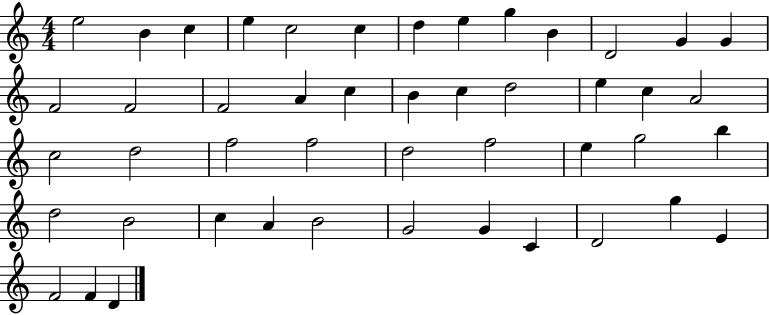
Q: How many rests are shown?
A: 0